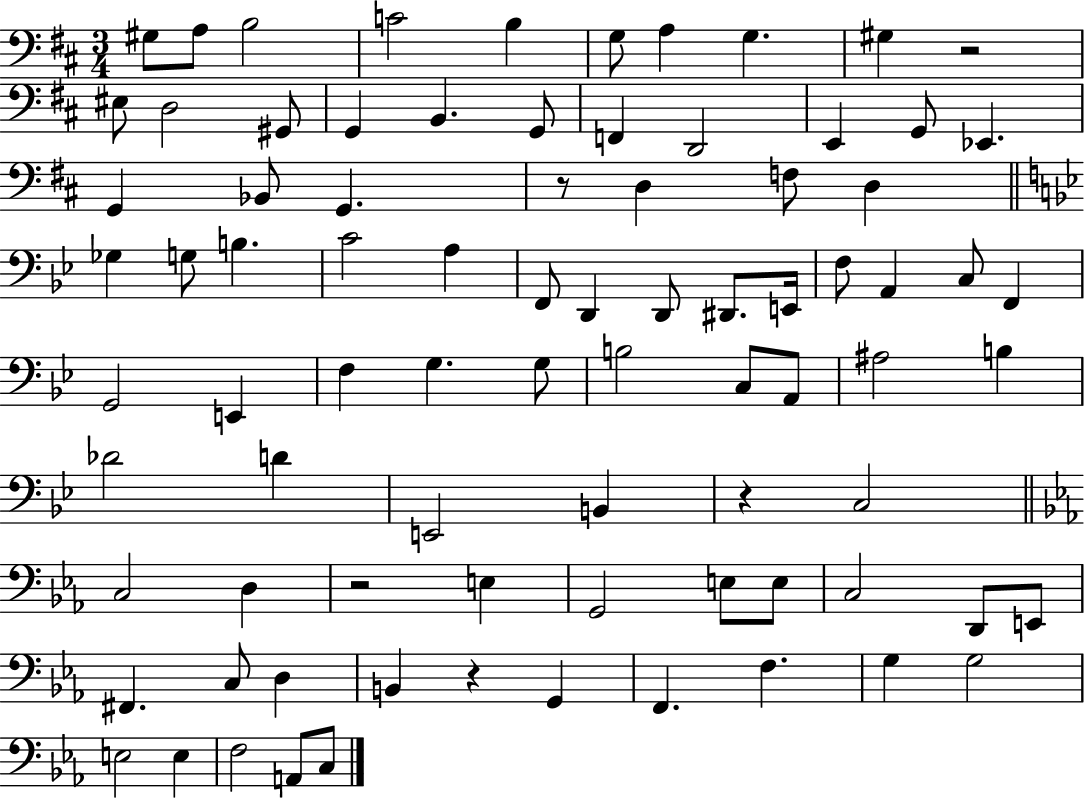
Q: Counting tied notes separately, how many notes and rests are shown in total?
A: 83